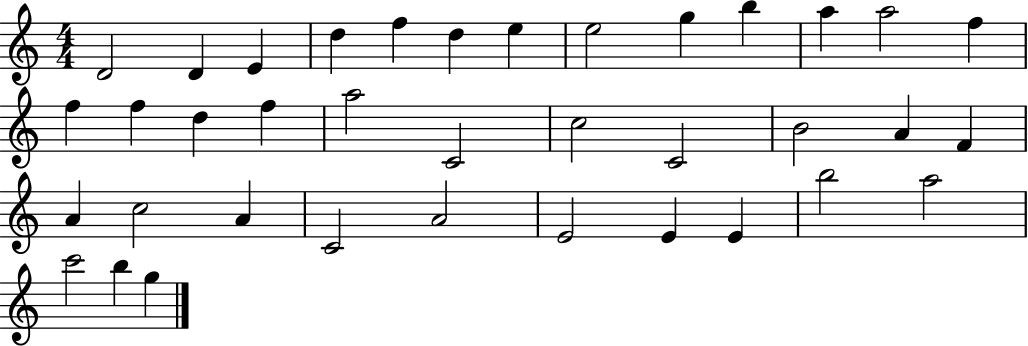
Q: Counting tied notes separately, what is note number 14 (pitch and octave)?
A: F5